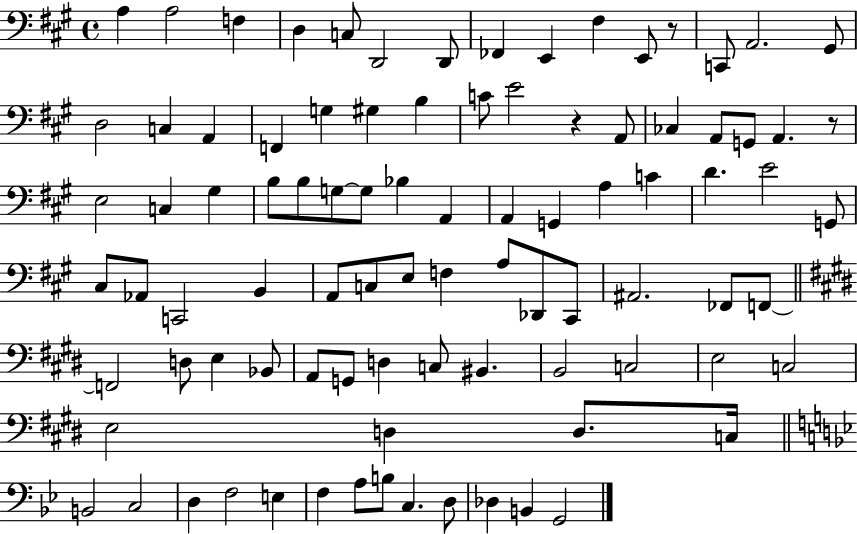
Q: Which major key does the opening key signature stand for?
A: A major